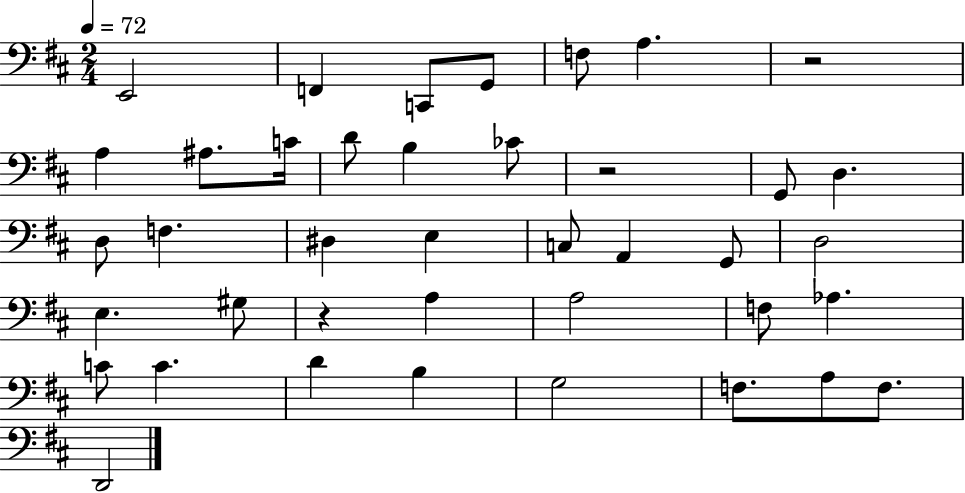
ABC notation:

X:1
T:
M:2/4
L:1/8
Q:1/4=72
K:D clef=bass
E,,4 | =F,,2 =C,, G,, | =F, A,3 | z4 |
A,2 ^A,3/2 =C/2 | D B,2 _C | z4 | G,, D,3 |
D, =F,3 | ^D,2 E,2 | =C, A,,2 G,, | D,4 |
E,3 ^G, | z2 A,2 | A,4 | =F, _A,3 |
=C =C3 | D2 B,2 | G,4 | =F,3/2 A, =F,3/2 |
D,,4 |]